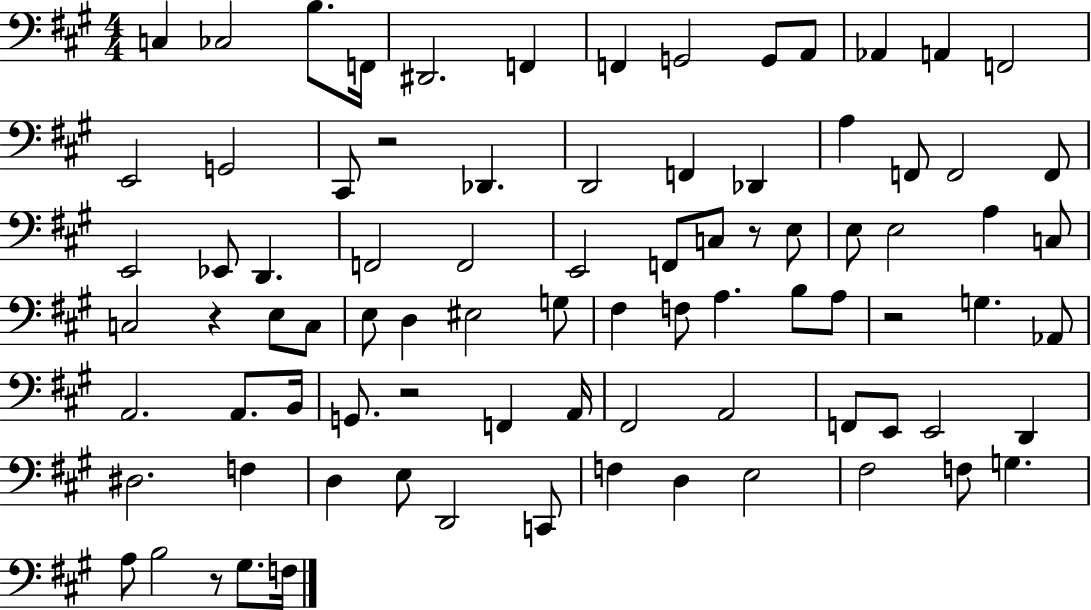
{
  \clef bass
  \numericTimeSignature
  \time 4/4
  \key a \major
  c4 ces2 b8. f,16 | dis,2. f,4 | f,4 g,2 g,8 a,8 | aes,4 a,4 f,2 | \break e,2 g,2 | cis,8 r2 des,4. | d,2 f,4 des,4 | a4 f,8 f,2 f,8 | \break e,2 ees,8 d,4. | f,2 f,2 | e,2 f,8 c8 r8 e8 | e8 e2 a4 c8 | \break c2 r4 e8 c8 | e8 d4 eis2 g8 | fis4 f8 a4. b8 a8 | r2 g4. aes,8 | \break a,2. a,8. b,16 | g,8. r2 f,4 a,16 | fis,2 a,2 | f,8 e,8 e,2 d,4 | \break dis2. f4 | d4 e8 d,2 c,8 | f4 d4 e2 | fis2 f8 g4. | \break a8 b2 r8 gis8. f16 | \bar "|."
}